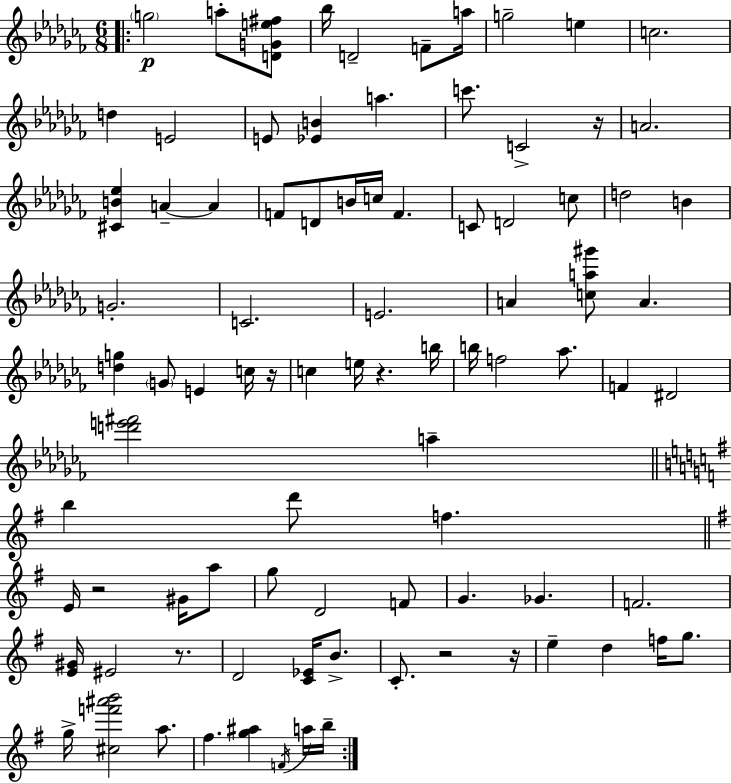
G5/h A5/e [D4,G4,E5,F#5]/e Bb5/s D4/h F4/e A5/s G5/h E5/q C5/h. D5/q E4/h E4/e [Eb4,B4]/q A5/q. C6/e. C4/h R/s A4/h. [C#4,B4,Eb5]/q A4/q A4/q F4/e D4/e B4/s C5/s F4/q. C4/e D4/h C5/e D5/h B4/q G4/h. C4/h. E4/h. A4/q [C5,A5,G#6]/e A4/q. [D5,G5]/q G4/e E4/q C5/s R/s C5/q E5/s R/q. B5/s B5/s F5/h Ab5/e. F4/q D#4/h [D6,E6,F#6]/h A5/q B5/q D6/e F5/q. E4/s R/h G#4/s A5/e G5/e D4/h F4/e G4/q. Gb4/q. F4/h. [E4,G#4]/s E#4/h R/e. D4/h [C4,Eb4]/s B4/e. C4/e. R/h R/s E5/q D5/q F5/s G5/e. G5/s [C#5,F6,A#6,B6]/h A5/e. F#5/q. [G5,A#5]/q {F4/s} A5/s B5/s